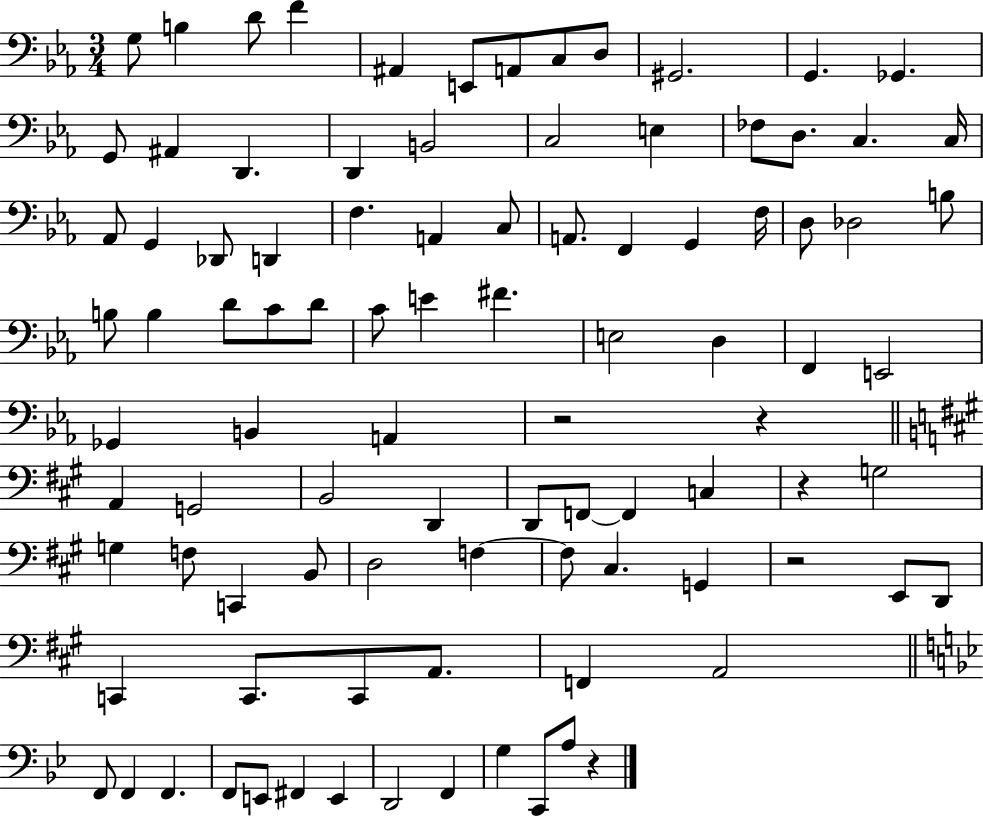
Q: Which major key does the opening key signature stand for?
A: Eb major